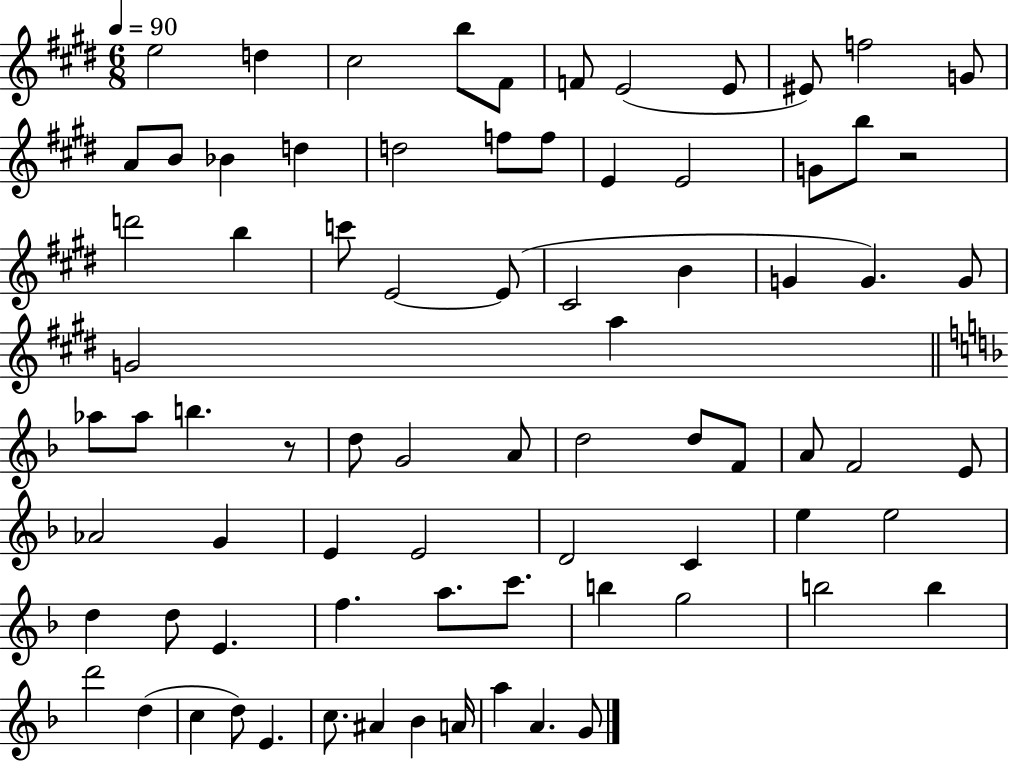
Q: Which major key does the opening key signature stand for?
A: E major